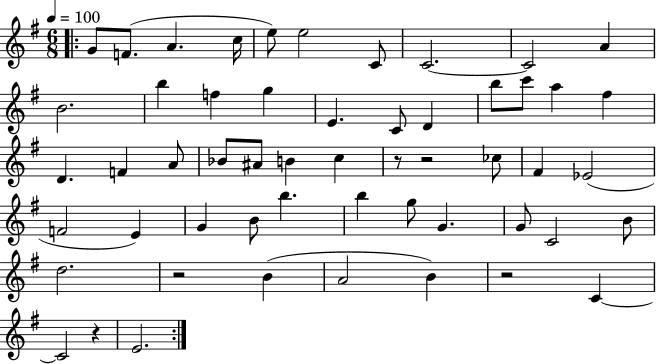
G4/e F4/e. A4/q. C5/s E5/e E5/h C4/e C4/h. C4/h A4/q B4/h. B5/q F5/q G5/q E4/q. C4/e D4/q B5/e C6/e A5/q F#5/q D4/q. F4/q A4/e Bb4/e A#4/e B4/q C5/q R/e R/h Cb5/e F#4/q Eb4/h F4/h E4/q G4/q B4/e B5/q. B5/q G5/e G4/q. G4/e C4/h B4/e D5/h. R/h B4/q A4/h B4/q R/h C4/q C4/h R/q E4/h.